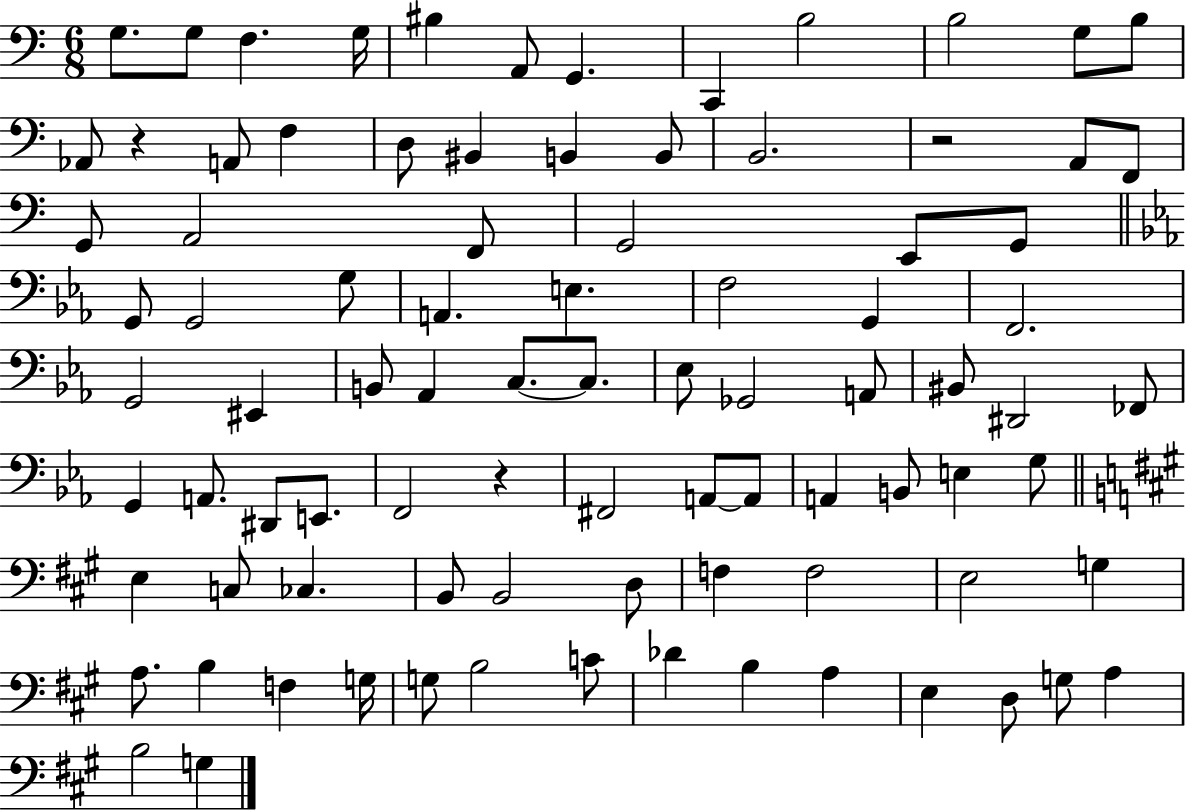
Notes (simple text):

G3/e. G3/e F3/q. G3/s B#3/q A2/e G2/q. C2/q B3/h B3/h G3/e B3/e Ab2/e R/q A2/e F3/q D3/e B#2/q B2/q B2/e B2/h. R/h A2/e F2/e G2/e A2/h F2/e G2/h E2/e G2/e G2/e G2/h G3/e A2/q. E3/q. F3/h G2/q F2/h. G2/h E#2/q B2/e Ab2/q C3/e. C3/e. Eb3/e Gb2/h A2/e B#2/e D#2/h Fb2/e G2/q A2/e. D#2/e E2/e. F2/h R/q F#2/h A2/e A2/e A2/q B2/e E3/q G3/e E3/q C3/e Cb3/q. B2/e B2/h D3/e F3/q F3/h E3/h G3/q A3/e. B3/q F3/q G3/s G3/e B3/h C4/e Db4/q B3/q A3/q E3/q D3/e G3/e A3/q B3/h G3/q